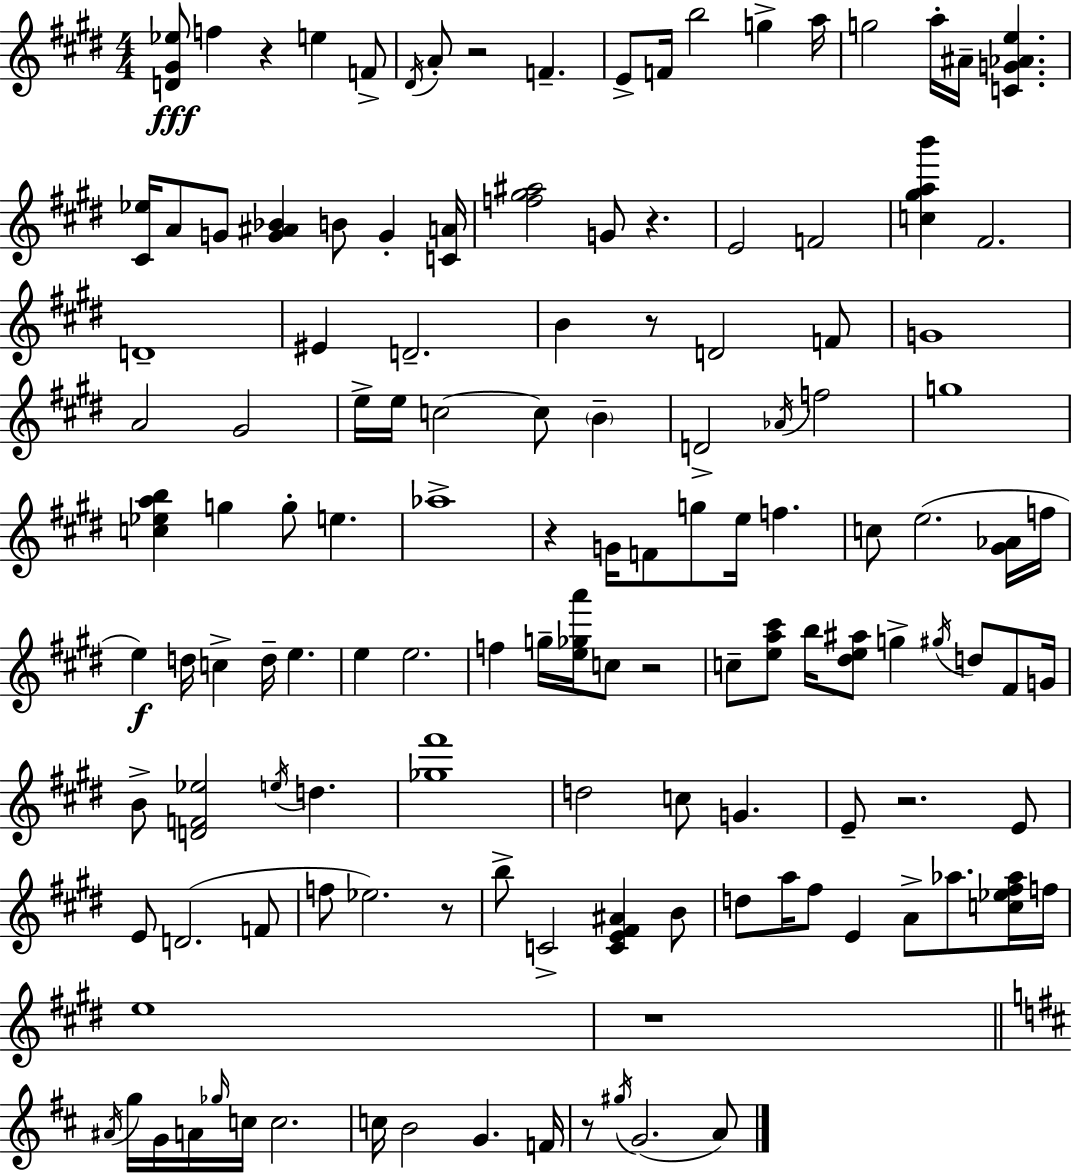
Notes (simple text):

[D4,G#4,Eb5]/e F5/q R/q E5/q F4/e {D#4/s} A4/e R/h F4/q. E4/e F4/s B5/h G5/q A5/s G5/h A5/s A#4/s [C4,G4,Ab4,E5]/q. [C#4,Eb5]/s A4/e G4/e [G4,A#4,Bb4]/q B4/e G4/q [C4,A4]/s [F5,G#5,A#5]/h G4/e R/q. E4/h F4/h [C5,G#5,A5,B6]/q F#4/h. D4/w E#4/q D4/h. B4/q R/e D4/h F4/e G4/w A4/h G#4/h E5/s E5/s C5/h C5/e B4/q D4/h {Ab4/s} F5/h G5/w [C5,Eb5,A5,B5]/q G5/q G5/e E5/q. Ab5/w R/q G4/s F4/e G5/e E5/s F5/q. C5/e E5/h. [G#4,Ab4]/s F5/s E5/q D5/s C5/q D5/s E5/q. E5/q E5/h. F5/q G5/s [E5,Gb5,A6]/s C5/e R/h C5/e [E5,A5,C#6]/e B5/s [D#5,E5,A#5]/e G5/q {G#5/s} D5/e F#4/e G4/s B4/e [D4,F4,Eb5]/h {E5/s} D5/q. [Gb5,F#6]/w D5/h C5/e G4/q. E4/e R/h. E4/e E4/e D4/h. F4/e F5/e Eb5/h. R/e B5/e C4/h [C4,E4,F#4,A#4]/q B4/e D5/e A5/s F#5/e E4/q A4/e Ab5/e. [C5,Eb5,F#5,Ab5]/s F5/s E5/w R/w {A#4/s} G5/s G4/s A4/s {Gb5/s} C5/s C5/h. C5/s B4/h G4/q. F4/s R/e {G#5/s} G4/h. A4/e